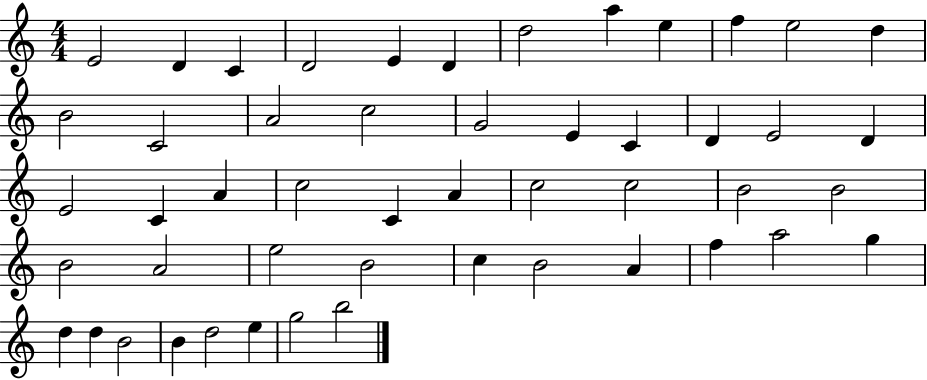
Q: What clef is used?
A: treble